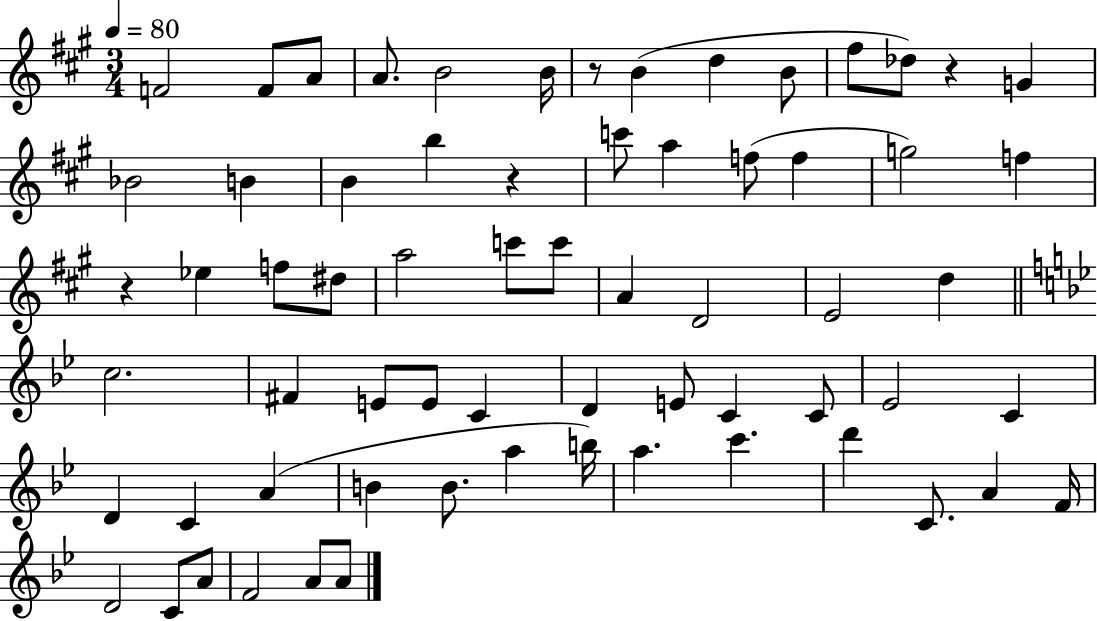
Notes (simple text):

F4/h F4/e A4/e A4/e. B4/h B4/s R/e B4/q D5/q B4/e F#5/e Db5/e R/q G4/q Bb4/h B4/q B4/q B5/q R/q C6/e A5/q F5/e F5/q G5/h F5/q R/q Eb5/q F5/e D#5/e A5/h C6/e C6/e A4/q D4/h E4/h D5/q C5/h. F#4/q E4/e E4/e C4/q D4/q E4/e C4/q C4/e Eb4/h C4/q D4/q C4/q A4/q B4/q B4/e. A5/q B5/s A5/q. C6/q. D6/q C4/e. A4/q F4/s D4/h C4/e A4/e F4/h A4/e A4/e